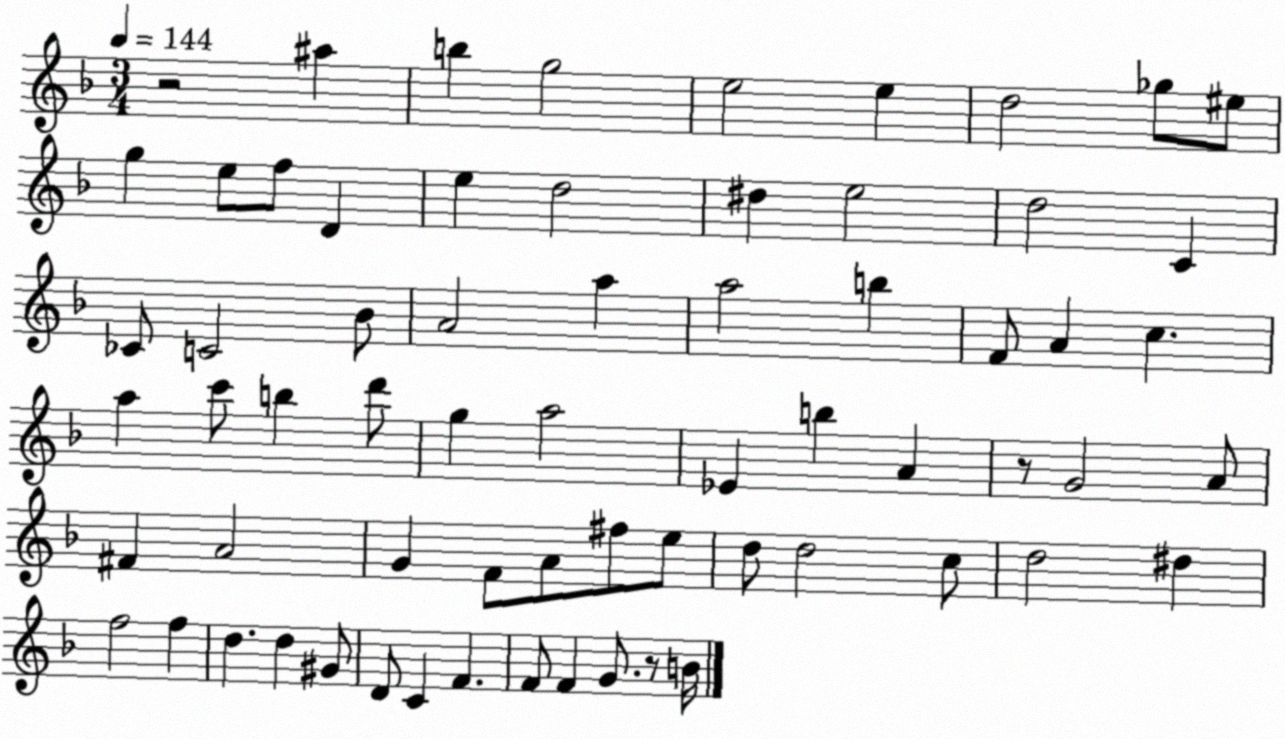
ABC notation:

X:1
T:
M:3/4
L:1/8
Q:1/4=144
K:F
z4 ^a2 | =b2 g4 | e4 e2 | d4 _g ^e |
g2 e f D2 | e2 d4 | ^d2 e4 | d4 C2 |
_C =C4 B | A4 a2 | a4 =b2 | F A2 c3 |
a2 c' =b2 d' | g2 a4 | _E2 =b2 A2 | z G4 A |
^F2 A4 | G2 F A ^f e | d d4 c | d4 ^d2 |
f4 f2 | d3 d2 ^G | D C2 F3 | F F2 G3/2 z =B/2 |]